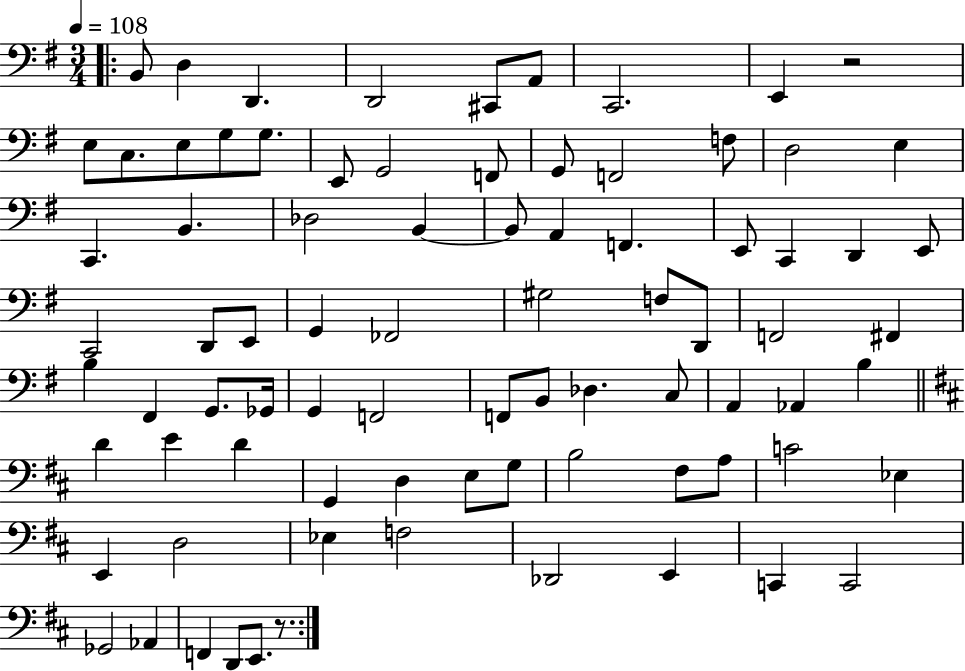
X:1
T:
M:3/4
L:1/8
Q:1/4=108
K:G clef=bass
|: B,, D,2 D,,3 | D,,4 ^C,, A,, | C,,6 | E,,2 z4 |
E, C,3/2 E, G, G,3/2 | E,, G,,4 =F,, | G,, =F,,4 =F, | D,4 E,2 |
C,,3 B,,3 | _D,4 B,,2- | B,, A,,2 =F,,3 | E,, C,,2 D,,2 E,, |
C,,4 D,, E,, | G,,2 _F,,4 | ^G,4 =F, D,, | =F,,4 ^F,,2 |
B,2 F,,2 G,,3/2 _G,,/2 | G,,2 =F,,4 | =F,, B,, _D,3 C, | A,,2 _A,,2 B,2 ||
K:D clef=bass
D2 E2 D2 | G,,2 D,2 E, G, | B,4 F, A, | =C4 _E,2 |
E,,2 D,4 | _E,2 =F,4 | _D,,4 E,,2 | =C,,2 =C,,4 |
_G,,4 _A,,2 | =F,,2 D,, E,,3/2 z3/2 :|